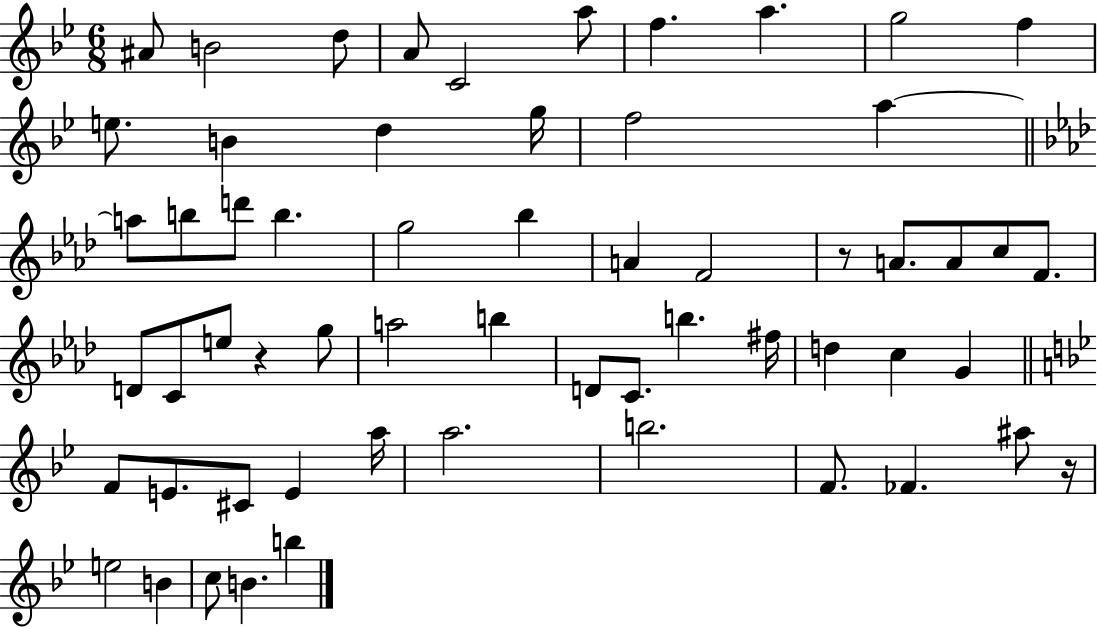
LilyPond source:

{
  \clef treble
  \numericTimeSignature
  \time 6/8
  \key bes \major
  ais'8 b'2 d''8 | a'8 c'2 a''8 | f''4. a''4. | g''2 f''4 | \break e''8. b'4 d''4 g''16 | f''2 a''4~ | \bar "||" \break \key aes \major a''8 b''8 d'''8 b''4. | g''2 bes''4 | a'4 f'2 | r8 a'8. a'8 c''8 f'8. | \break d'8 c'8 e''8 r4 g''8 | a''2 b''4 | d'8 c'8. b''4. fis''16 | d''4 c''4 g'4 | \break \bar "||" \break \key bes \major f'8 e'8. cis'8 e'4 a''16 | a''2. | b''2. | f'8. fes'4. ais''8 r16 | \break e''2 b'4 | c''8 b'4. b''4 | \bar "|."
}